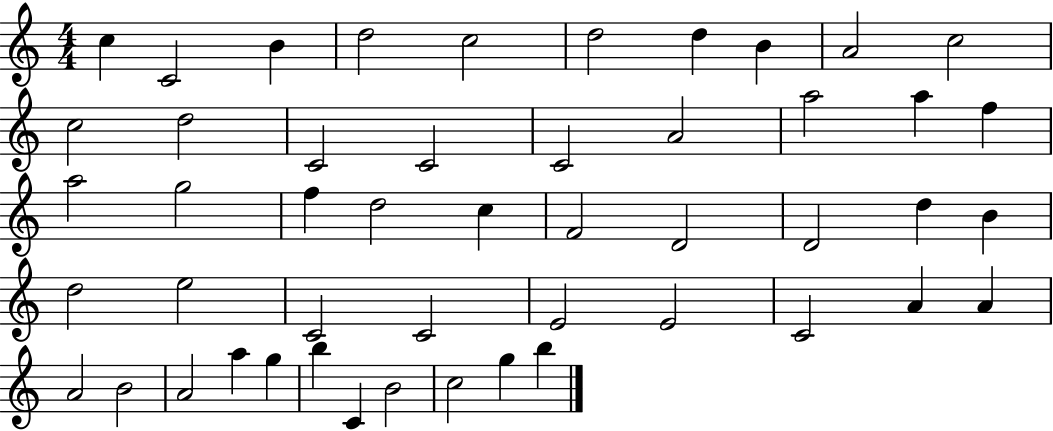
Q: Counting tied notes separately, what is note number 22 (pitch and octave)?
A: F5